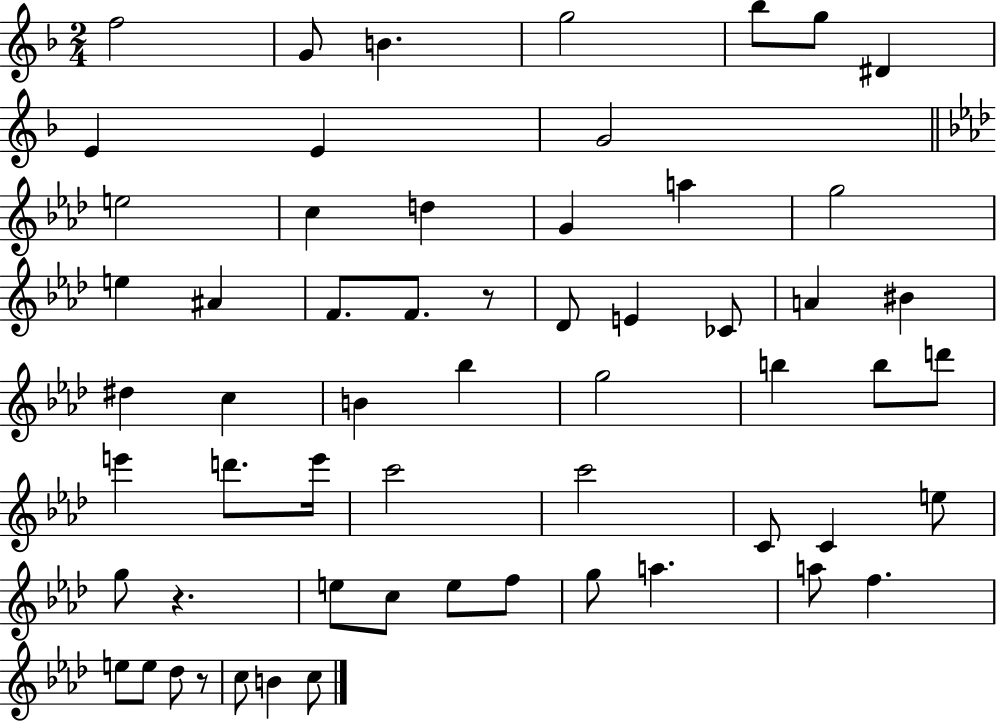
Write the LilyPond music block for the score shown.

{
  \clef treble
  \numericTimeSignature
  \time 2/4
  \key f \major
  f''2 | g'8 b'4. | g''2 | bes''8 g''8 dis'4 | \break e'4 e'4 | g'2 | \bar "||" \break \key f \minor e''2 | c''4 d''4 | g'4 a''4 | g''2 | \break e''4 ais'4 | f'8. f'8. r8 | des'8 e'4 ces'8 | a'4 bis'4 | \break dis''4 c''4 | b'4 bes''4 | g''2 | b''4 b''8 d'''8 | \break e'''4 d'''8. e'''16 | c'''2 | c'''2 | c'8 c'4 e''8 | \break g''8 r4. | e''8 c''8 e''8 f''8 | g''8 a''4. | a''8 f''4. | \break e''8 e''8 des''8 r8 | c''8 b'4 c''8 | \bar "|."
}